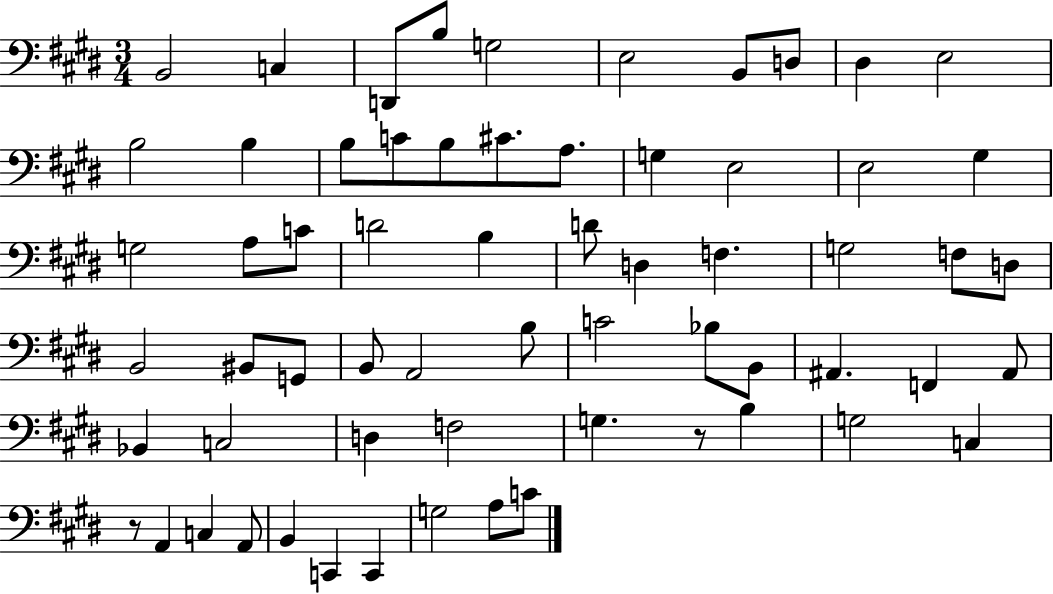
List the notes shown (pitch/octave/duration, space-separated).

B2/h C3/q D2/e B3/e G3/h E3/h B2/e D3/e D#3/q E3/h B3/h B3/q B3/e C4/e B3/e C#4/e. A3/e. G3/q E3/h E3/h G#3/q G3/h A3/e C4/e D4/h B3/q D4/e D3/q F3/q. G3/h F3/e D3/e B2/h B#2/e G2/e B2/e A2/h B3/e C4/h Bb3/e B2/e A#2/q. F2/q A#2/e Bb2/q C3/h D3/q F3/h G3/q. R/e B3/q G3/h C3/q R/e A2/q C3/q A2/e B2/q C2/q C2/q G3/h A3/e C4/e